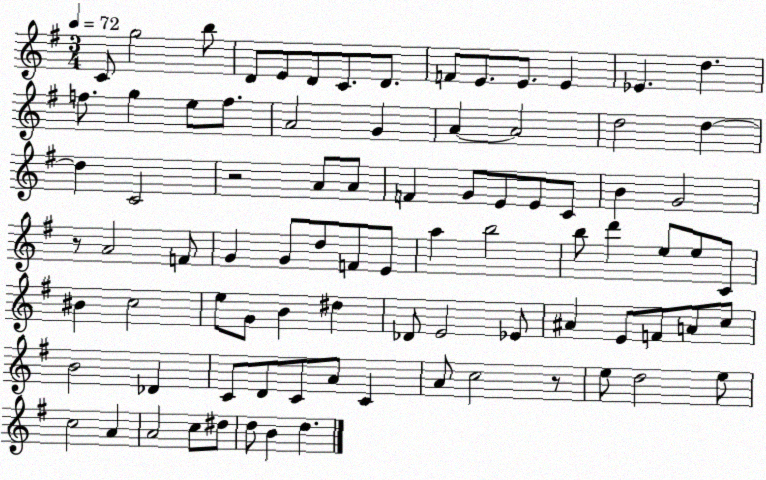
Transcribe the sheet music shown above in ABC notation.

X:1
T:
M:3/4
L:1/8
Q:1/4=72
K:G
C g4 b | D E D C3/2 D3/2 | =F E3/2 E3/2 E2 | _E3 d3 |
=f3/2 g2 e =f3/2 | A4 G2 | A2- A4 | d4 d2- |
d2 C4 | z4 A A | =F2 G E E C | B2 G4 |
z A4 =F | G2 G d =F E | a2 b4 | b d'2 e e C |
^B2 c4 | e G B2 ^d2 | _D E4 _E | ^A2 E =F =A c |
B4 _D2 | C D C A C2 | A c4 z | e d4 e |
c4 A2 | A4 c ^d | d B2 d3 |]